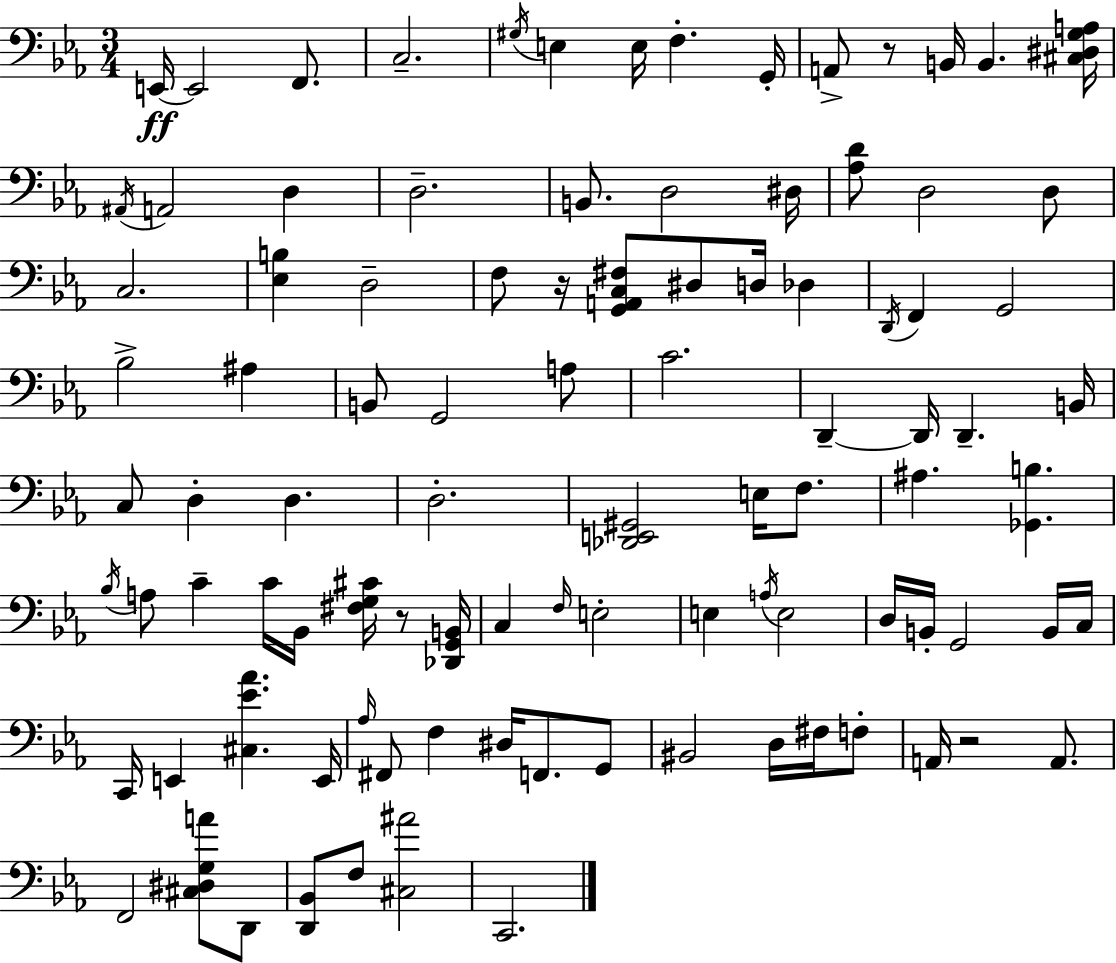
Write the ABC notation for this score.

X:1
T:
M:3/4
L:1/8
K:Cm clef=bass
!ff!=E,,/2- =E,,4 F,,3/2 | !tenuto!C,6 | {/^G,/2} =E,2 =E,/2 .F,3 .=G,,/2 | !accent!=A,, z =B,,/2 =B,,3 [^C,^D,G,=A,]/2 |
{/^A,,/2} =A,,4 D,2 | !tenuto!D,6 | =B,,3/2 D,4 ^D,/2 | [A,D] D,4 D, |
C,6 | [E,=B,]2 !tenuto!D,4 | F, z/2 [G,,=A,,C,^F,] ^D, =D,/2 _D,2 | {/D,,/2} F,,2 G,,4 |
!accent!B,4 ^A,2 | =B,, G,,4 =A, | C6 | !tenuto!D,,2- D,,/2 !tenuto!D,,3 =B,,/2 |
C, .D,2 D,3 | .D,6 | [_D,,=E,,^G,,]4 =E,/2 F,3/2 | ^A,3 [_G,,=B,]3 |
{/B,/2} =A, !tenuto!C2 C/2 B,,/2 [^F,G,^C]/2 z [_D,,G,,=B,,]/2 | C,2 {F,/2} .=E,4 | =E,2 {/=A,/2} =E,4 | D,/2 .=B,,/2 G,,4 =B,,/2 C,/2 |
C,,/2 =E,,2 [^C,_EA]3 =E,,/2 | {A,/2} ^F,, =F,2 ^D,/2 =F,,3/2 G,, | ^B,,4 D,/2 ^F,/2 .=F, | =A,,/2 z4 =A,,3/2 |
F,,4 [^C,^D,G,=A] =D,, | [D,,B,,] F, [^C,^A]4 | C,,6 |]